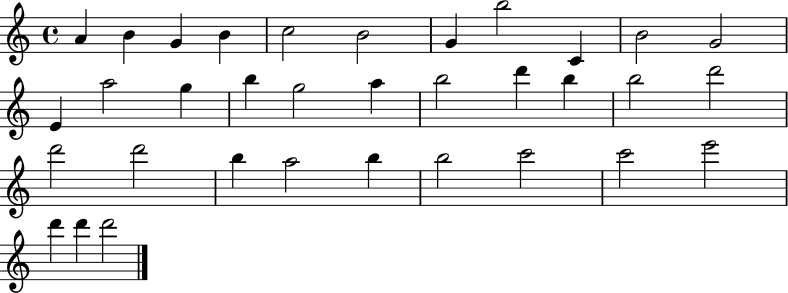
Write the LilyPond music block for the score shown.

{
  \clef treble
  \time 4/4
  \defaultTimeSignature
  \key c \major
  a'4 b'4 g'4 b'4 | c''2 b'2 | g'4 b''2 c'4 | b'2 g'2 | \break e'4 a''2 g''4 | b''4 g''2 a''4 | b''2 d'''4 b''4 | b''2 d'''2 | \break d'''2 d'''2 | b''4 a''2 b''4 | b''2 c'''2 | c'''2 e'''2 | \break d'''4 d'''4 d'''2 | \bar "|."
}